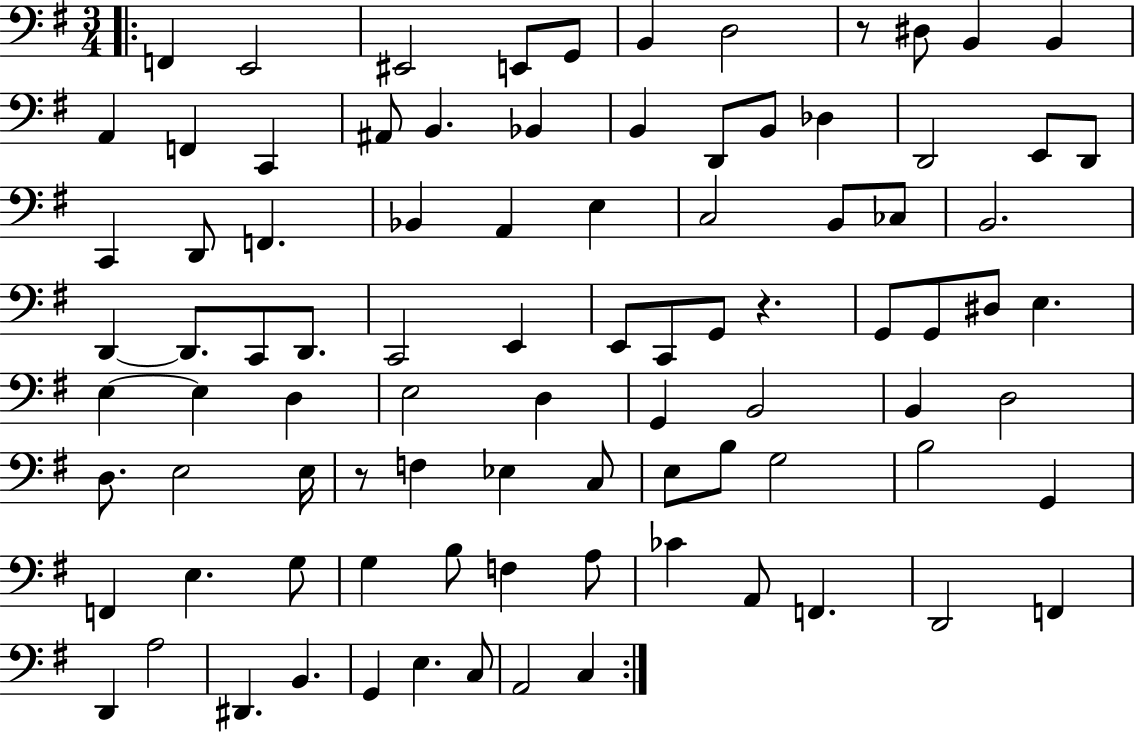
F2/q E2/h E#2/h E2/e G2/e B2/q D3/h R/e D#3/e B2/q B2/q A2/q F2/q C2/q A#2/e B2/q. Bb2/q B2/q D2/e B2/e Db3/q D2/h E2/e D2/e C2/q D2/e F2/q. Bb2/q A2/q E3/q C3/h B2/e Cb3/e B2/h. D2/q D2/e. C2/e D2/e. C2/h E2/q E2/e C2/e G2/e R/q. G2/e G2/e D#3/e E3/q. E3/q E3/q D3/q E3/h D3/q G2/q B2/h B2/q D3/h D3/e. E3/h E3/s R/e F3/q Eb3/q C3/e E3/e B3/e G3/h B3/h G2/q F2/q E3/q. G3/e G3/q B3/e F3/q A3/e Cb4/q A2/e F2/q. D2/h F2/q D2/q A3/h D#2/q. B2/q. G2/q E3/q. C3/e A2/h C3/q